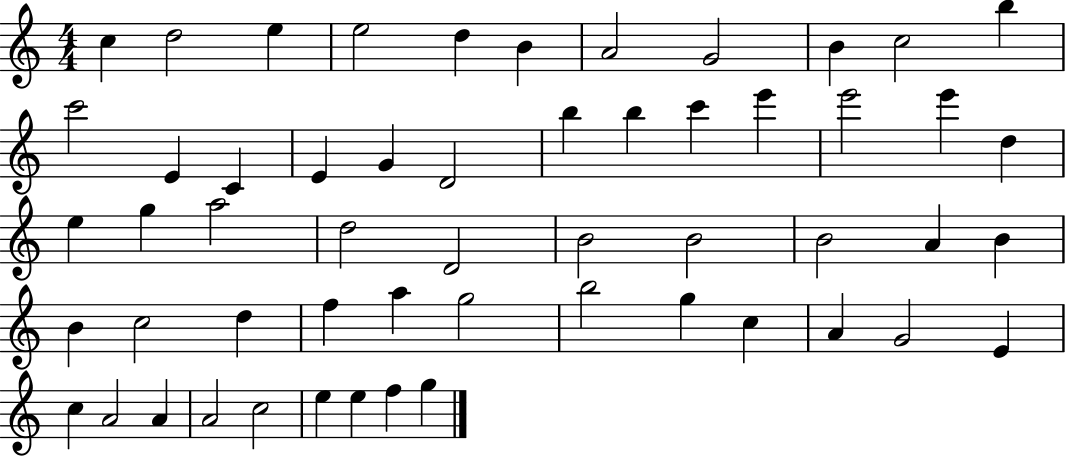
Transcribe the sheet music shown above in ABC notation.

X:1
T:
M:4/4
L:1/8
K:C
c2 d4 e2 | e4 d2 B2 | A4 G4 | B2 c4 b2 |
c'4 E2 C2 | E2 G2 D4 | b2 b2 c'2 e'2 | e'4 e'2 d2 |
e2 g2 a4 | d4 D4 | B4 B4 | B4 A2 B2 |
B2 c4 d2 | f2 a2 g4 | b4 g2 c2 | A2 G4 E2 |
c2 A4 A2 | A4 c4 | e2 e2 f2 g2 |]